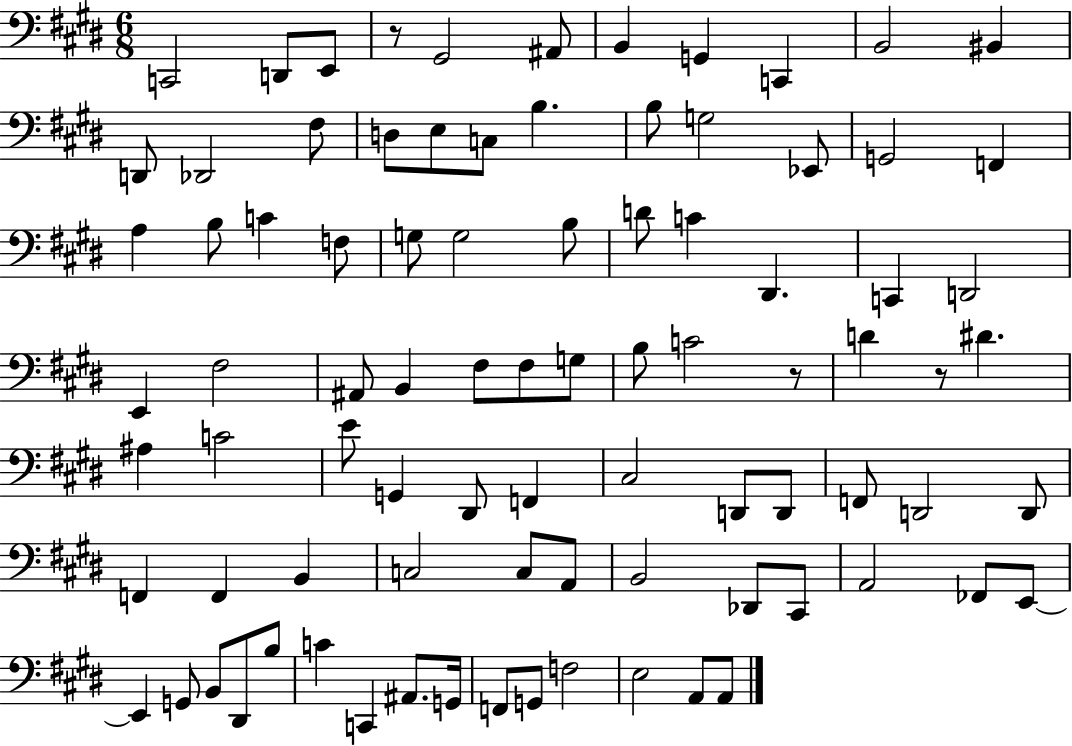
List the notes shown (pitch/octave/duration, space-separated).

C2/h D2/e E2/e R/e G#2/h A#2/e B2/q G2/q C2/q B2/h B#2/q D2/e Db2/h F#3/e D3/e E3/e C3/e B3/q. B3/e G3/h Eb2/e G2/h F2/q A3/q B3/e C4/q F3/e G3/e G3/h B3/e D4/e C4/q D#2/q. C2/q D2/h E2/q F#3/h A#2/e B2/q F#3/e F#3/e G3/e B3/e C4/h R/e D4/q R/e D#4/q. A#3/q C4/h E4/e G2/q D#2/e F2/q C#3/h D2/e D2/e F2/e D2/h D2/e F2/q F2/q B2/q C3/h C3/e A2/e B2/h Db2/e C#2/e A2/h Fb2/e E2/e E2/q G2/e B2/e D#2/e B3/e C4/q C2/q A#2/e. G2/s F2/e G2/e F3/h E3/h A2/e A2/e